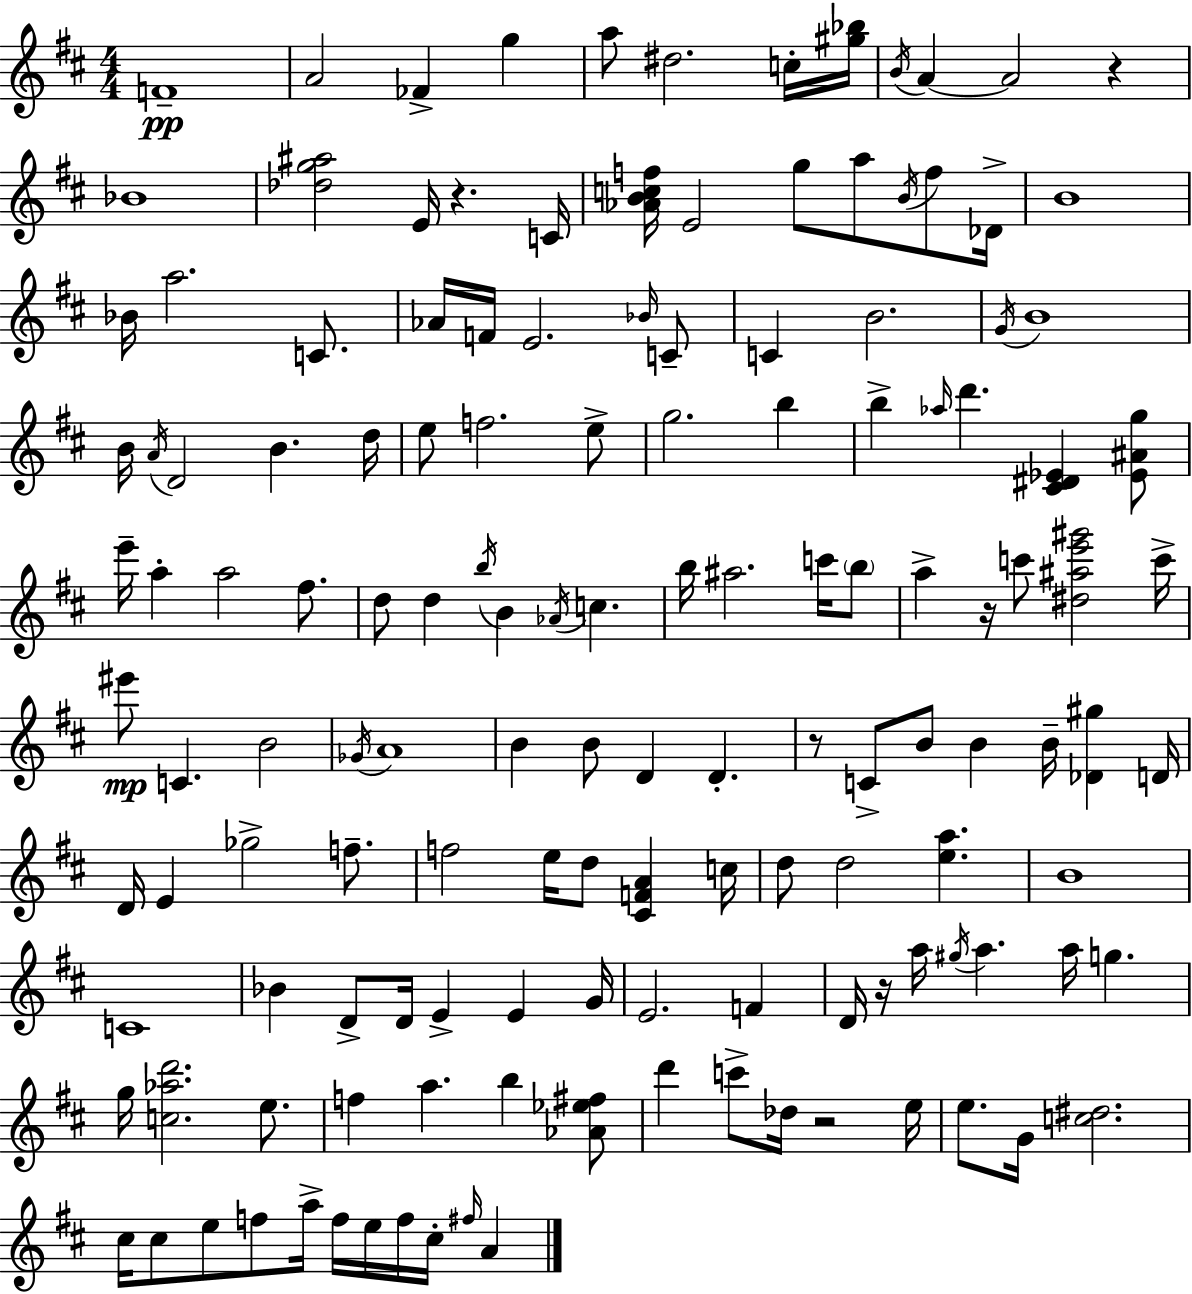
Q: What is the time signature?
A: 4/4